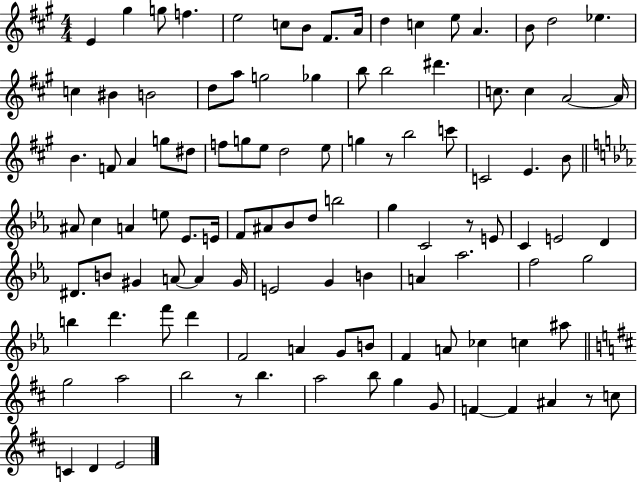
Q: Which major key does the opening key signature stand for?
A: A major